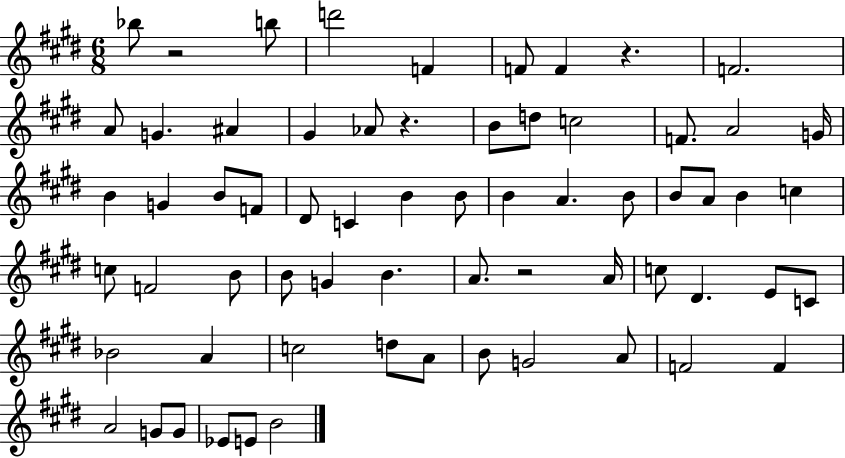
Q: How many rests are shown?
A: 4